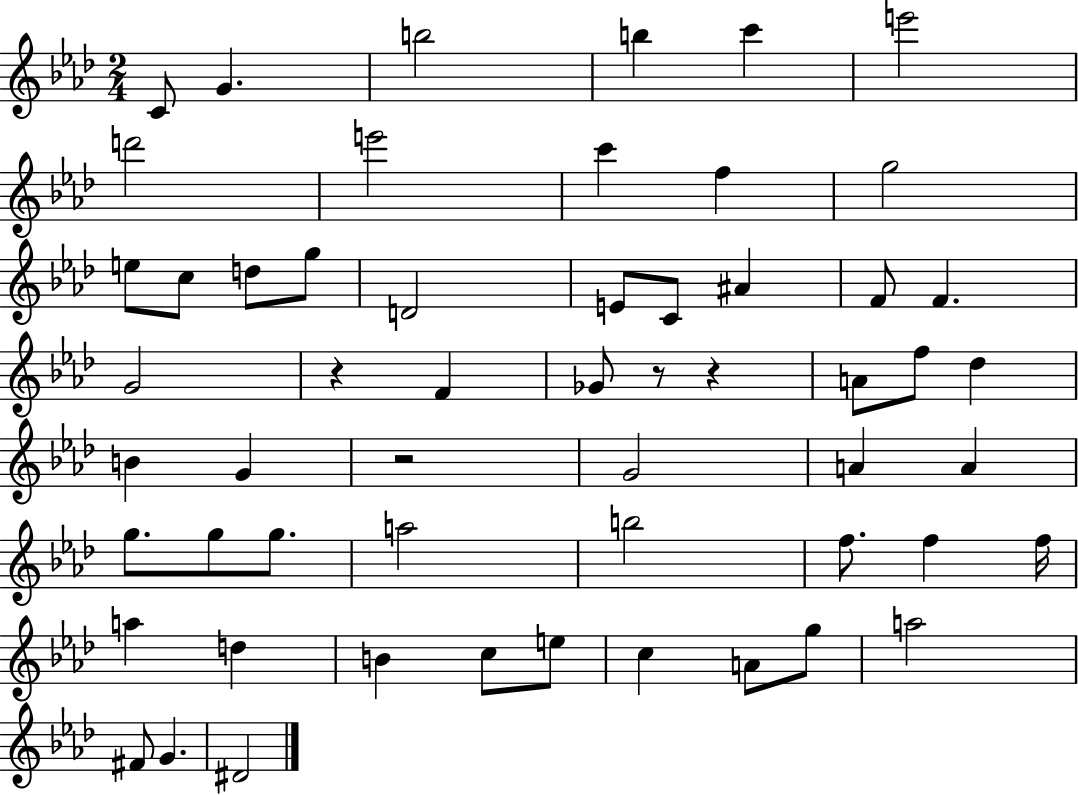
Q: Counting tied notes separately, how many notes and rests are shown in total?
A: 56